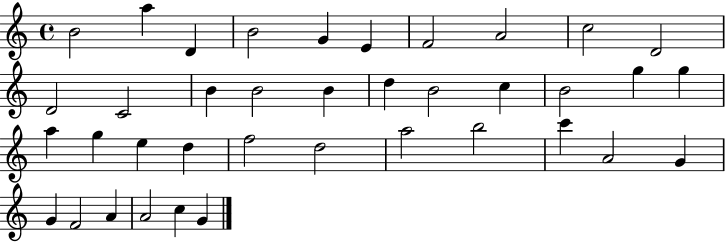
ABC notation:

X:1
T:
M:C
L:1/8
K:C
B4 a2 D2 | B4 G2 E2 | F4 A4 | c4 D4 |
D4 C4 | B2 B4 B2 | d2 B4 c2 | B4 g2 g2 |
a2 g2 e2 d2 | f4 d4 | a4 b4 | c'2 A4 G2 |
G2 F4 A2 | A4 c2 G2 |]